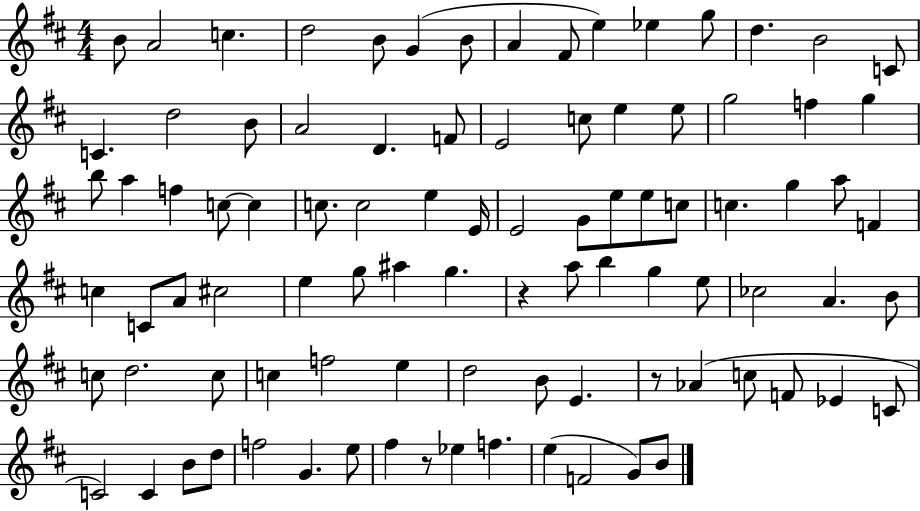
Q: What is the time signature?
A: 4/4